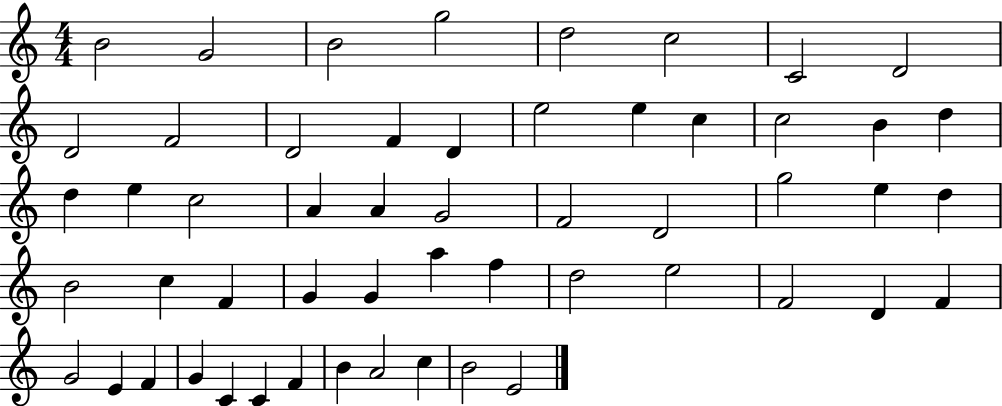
X:1
T:
M:4/4
L:1/8
K:C
B4 G4 | B4 g4 | d4 c4 | C4 D4 |
D4 F4 | D4 F2 D2 | e4 e2 c2 | c4 B2 d2 |
d2 e2 c4 | A2 A2 G4 | F4 D4 | g4 e2 d2 |
B4 c2 F2 | G2 G2 a2 f2 | d4 e4 | F4 D2 F2 |
G4 E2 F2 | G2 C2 C2 F2 | B2 A4 c2 | B4 E4 |]